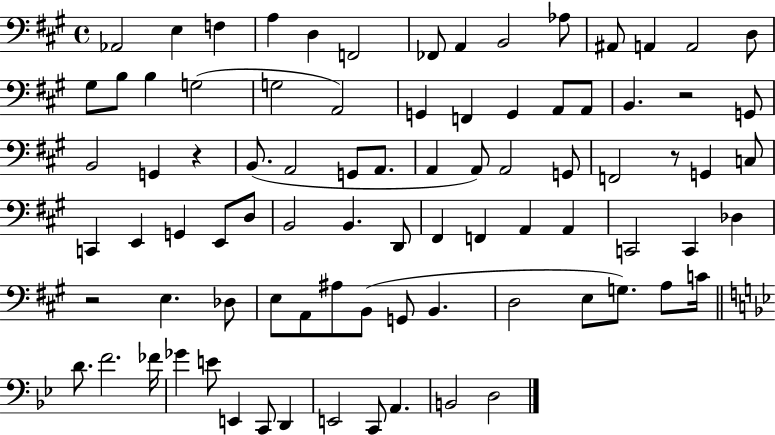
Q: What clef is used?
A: bass